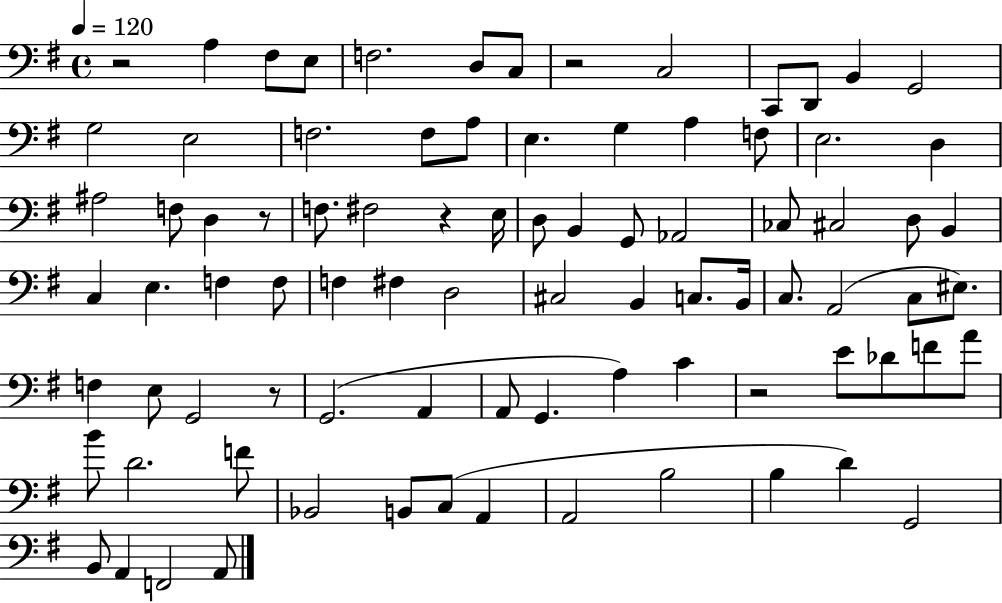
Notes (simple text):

R/h A3/q F#3/e E3/e F3/h. D3/e C3/e R/h C3/h C2/e D2/e B2/q G2/h G3/h E3/h F3/h. F3/e A3/e E3/q. G3/q A3/q F3/e E3/h. D3/q A#3/h F3/e D3/q R/e F3/e. F#3/h R/q E3/s D3/e B2/q G2/e Ab2/h Cb3/e C#3/h D3/e B2/q C3/q E3/q. F3/q F3/e F3/q F#3/q D3/h C#3/h B2/q C3/e. B2/s C3/e. A2/h C3/e E#3/e. F3/q E3/e G2/h R/e G2/h. A2/q A2/e G2/q. A3/q C4/q R/h E4/e Db4/e F4/e A4/e B4/e D4/h. F4/e Bb2/h B2/e C3/e A2/q A2/h B3/h B3/q D4/q G2/h B2/e A2/q F2/h A2/e